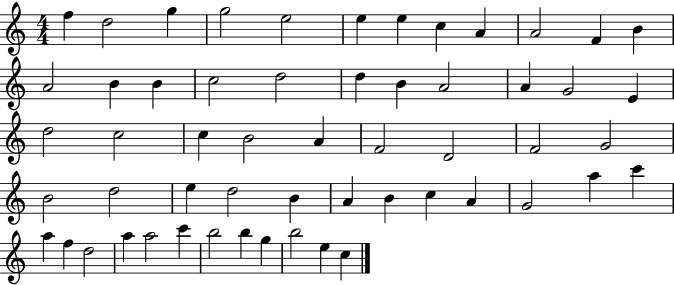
X:1
T:
M:4/4
L:1/8
K:C
f2 d4 g2 | g4 e4 | e2 e2 c2 A2 | A4 F2 B2 |
A4 B2 B2 | c4 d4 | d2 B2 A4 | A2 G4 E2 |
d4 c4 | c2 B4 A2 | F4 D4 | F4 G4 |
B4 d4 | e2 d4 B2 | A2 B2 c2 A2 | G4 a2 c'2 |
a2 f2 d4 | a2 a4 c'2 | b4 b2 g2 | b4 e2 c2 |]